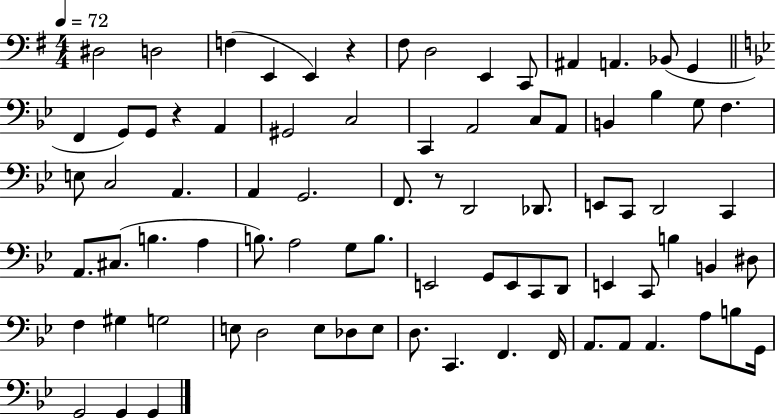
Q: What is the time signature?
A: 4/4